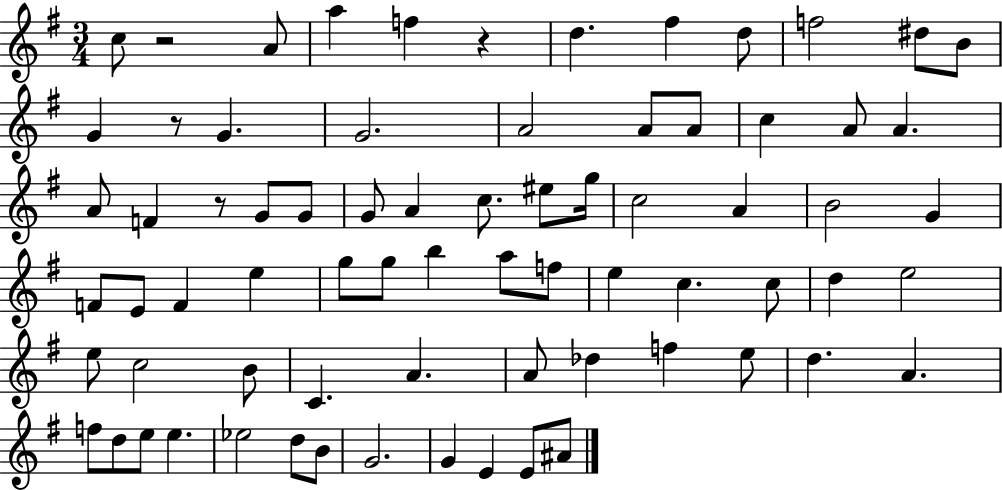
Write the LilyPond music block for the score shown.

{
  \clef treble
  \numericTimeSignature
  \time 3/4
  \key g \major
  c''8 r2 a'8 | a''4 f''4 r4 | d''4. fis''4 d''8 | f''2 dis''8 b'8 | \break g'4 r8 g'4. | g'2. | a'2 a'8 a'8 | c''4 a'8 a'4. | \break a'8 f'4 r8 g'8 g'8 | g'8 a'4 c''8. eis''8 g''16 | c''2 a'4 | b'2 g'4 | \break f'8 e'8 f'4 e''4 | g''8 g''8 b''4 a''8 f''8 | e''4 c''4. c''8 | d''4 e''2 | \break e''8 c''2 b'8 | c'4. a'4. | a'8 des''4 f''4 e''8 | d''4. a'4. | \break f''8 d''8 e''8 e''4. | ees''2 d''8 b'8 | g'2. | g'4 e'4 e'8 ais'8 | \break \bar "|."
}